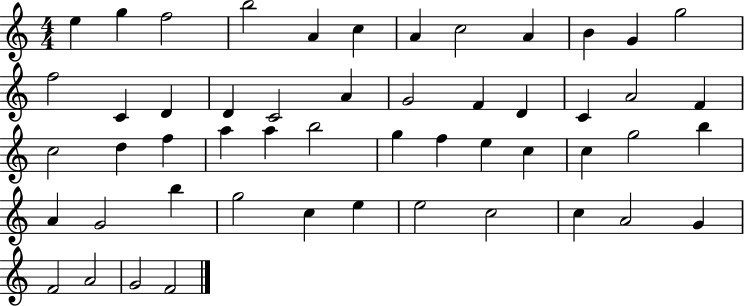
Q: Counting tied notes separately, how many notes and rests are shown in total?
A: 52